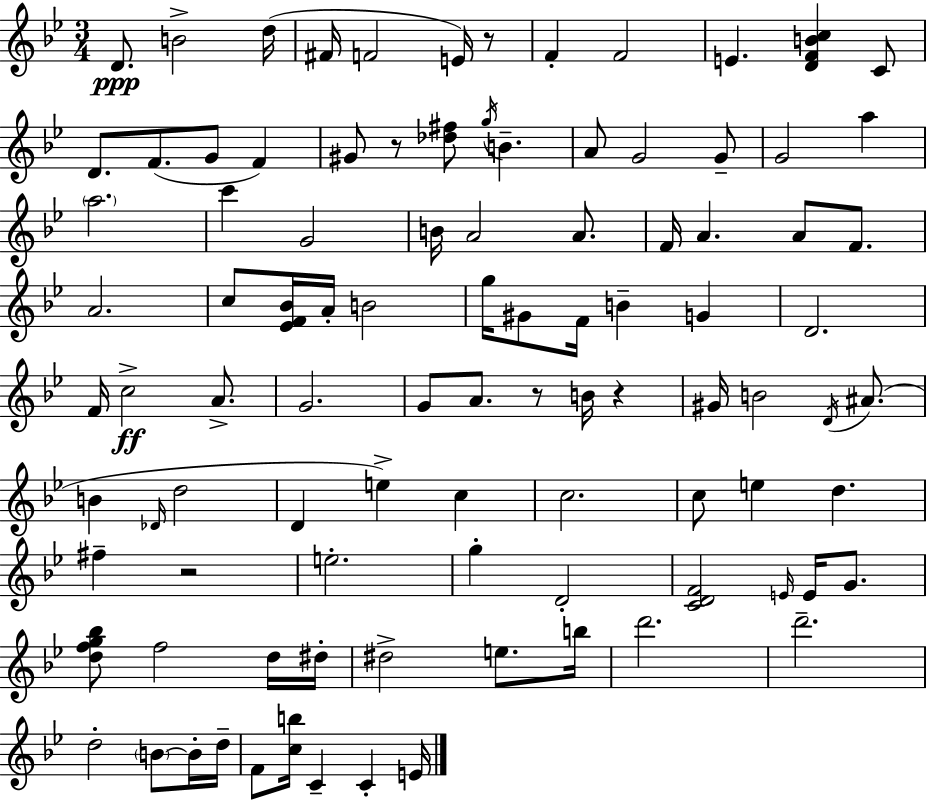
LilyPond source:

{
  \clef treble
  \numericTimeSignature
  \time 3/4
  \key g \minor
  d'8.\ppp b'2-> d''16( | fis'16 f'2 e'16) r8 | f'4-. f'2 | e'4. <d' f' b' c''>4 c'8 | \break d'8. f'8.( g'8 f'4) | gis'8 r8 <des'' fis''>8 \acciaccatura { g''16 } b'4.-- | a'8 g'2 g'8-- | g'2 a''4 | \break \parenthesize a''2. | c'''4 g'2 | b'16 a'2 a'8. | f'16 a'4. a'8 f'8. | \break a'2. | c''8 <ees' f' bes'>16 a'16-. b'2 | g''16 gis'8 f'16 b'4-- g'4 | d'2. | \break f'16 c''2->\ff a'8.-> | g'2. | g'8 a'8. r8 b'16 r4 | gis'16 b'2 \acciaccatura { d'16 } ais'8.( | \break b'4 \grace { des'16 } d''2 | d'4 e''4->) c''4 | c''2. | c''8 e''4 d''4. | \break fis''4-- r2 | e''2.-. | g''4-. d'2-. | <c' d' f'>2 \grace { e'16 } e'16 g'8. | \break <d'' f'' g'' bes''>8 f''2 d''16 dis''16-. | dis''2-> e''8. b''16 | d'''2. | d'''2.-- | \break d''2-. \parenthesize b'8~ b'16-. d''16-- | f'8 <c'' b''>16 c'4-- c'4-. e'16 | \bar "|."
}